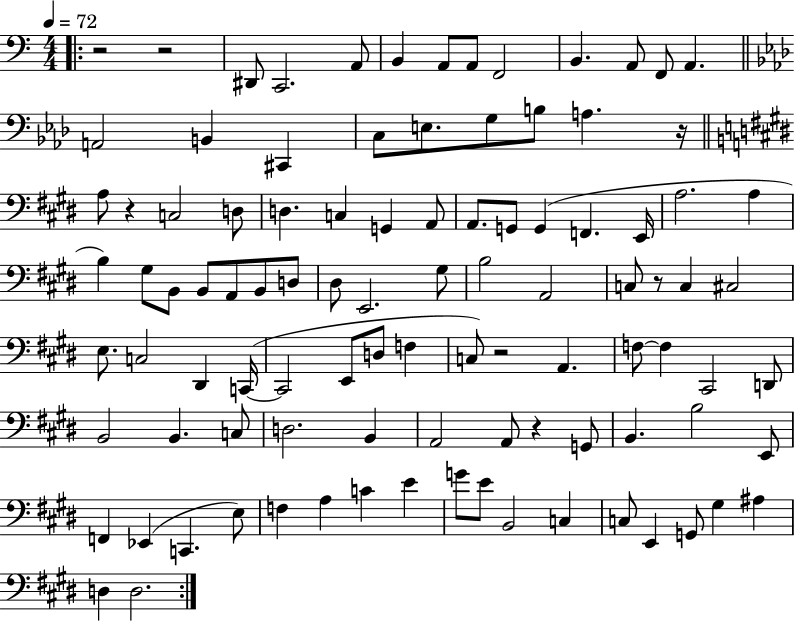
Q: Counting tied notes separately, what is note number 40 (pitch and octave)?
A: D3